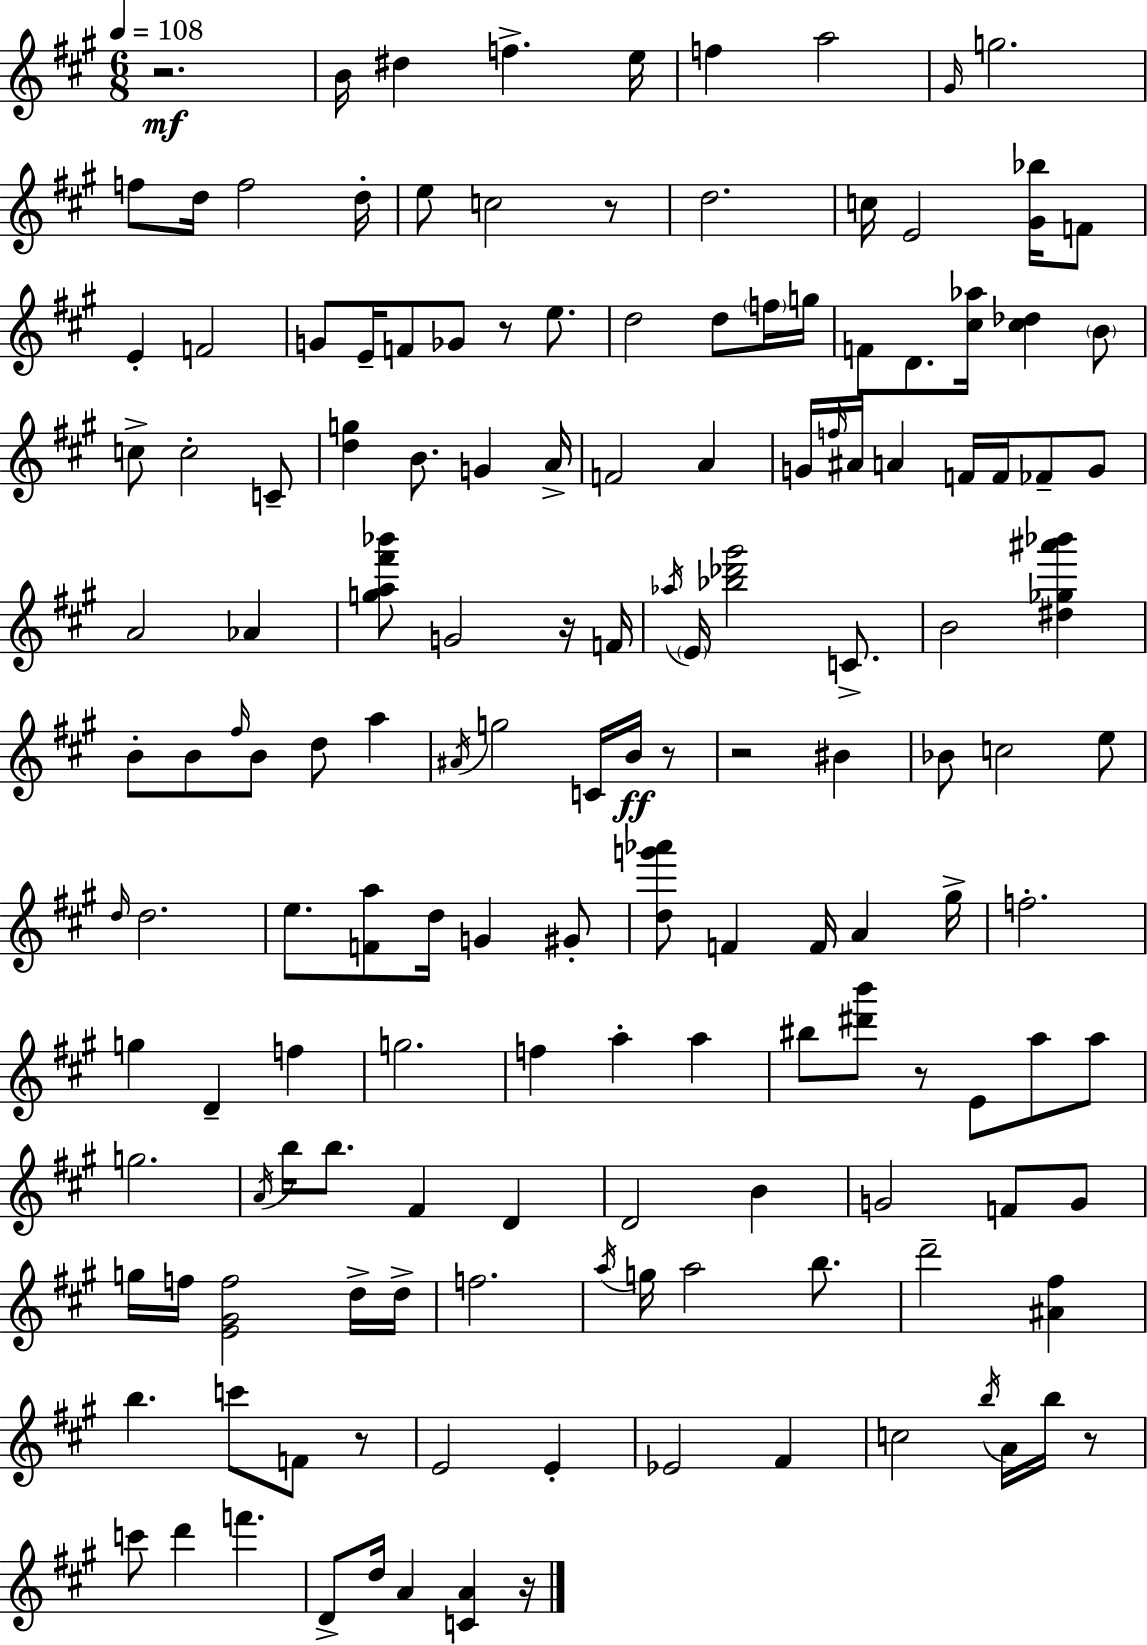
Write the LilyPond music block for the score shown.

{
  \clef treble
  \numericTimeSignature
  \time 6/8
  \key a \major
  \tempo 4 = 108
  r2.\mf | b'16 dis''4 f''4.-> e''16 | f''4 a''2 | \grace { gis'16 } g''2. | \break f''8 d''16 f''2 d''16-. | e''8 c''2 r8 | d''2. | c''16 e'2 <gis' bes''>16 f'8 | \break e'4-. f'2 | g'8 e'16-- f'8 ges'8 r8 e''8. | d''2 d''8 \parenthesize f''16 g''16 | f'8 d'8. <cis'' aes''>16 <cis'' des''>4 \parenthesize b'8 | \break c''8-> c''2-. c'8-- | <d'' g''>4 b'8. g'4 a'16-> | f'2 a'4 | g'16 \grace { f''16 } ais'16 a'4 f'16 f'16 fes'8-- g'8 | \break a'2 aes'4 | <g'' a'' fis''' bes'''>8 g'2 r16 f'16 | \acciaccatura { aes''16 } \parenthesize e'16 <bes'' des''' gis'''>2 c'8.-> | b'2 <dis'' ges'' ais''' bes'''>4 | \break b'8-. b'8 \grace { fis''16 } b'8 d''8 a''4 | \acciaccatura { ais'16 } g''2 c'16 b'16\ff r8 | r2 bis'4 | bes'8 c''2 e''8 | \break \grace { d''16 } d''2. | e''8. <f' a''>8 d''16 g'4 gis'8-. | <d'' g''' aes'''>8 f'4 f'16 a'4 gis''16-> | f''2.-. | \break g''4 d'4-- f''4 | g''2. | f''4 a''4-. a''4 | bis''8 <dis''' b'''>8 r8 e'8 a''8 a''8 | \break g''2. | \acciaccatura { a'16 } b''16 b''8. fis'4 d'4 | d'2 b'4 | g'2 f'8 g'8 | \break g''16 f''16 <e' gis' f''>2 d''16-> d''16-> | f''2. | \acciaccatura { a''16 } g''16 a''2 b''8. | d'''2-- <ais' fis''>4 | \break b''4. c'''8 f'8 r8 | e'2 e'4-. | ees'2 fis'4 | c''2 \acciaccatura { b''16 } a'16 b''16 r8 | \break c'''8 d'''4 f'''4. | d'8-> d''16 a'4 <c' a'>4 r16 | \bar "|."
}